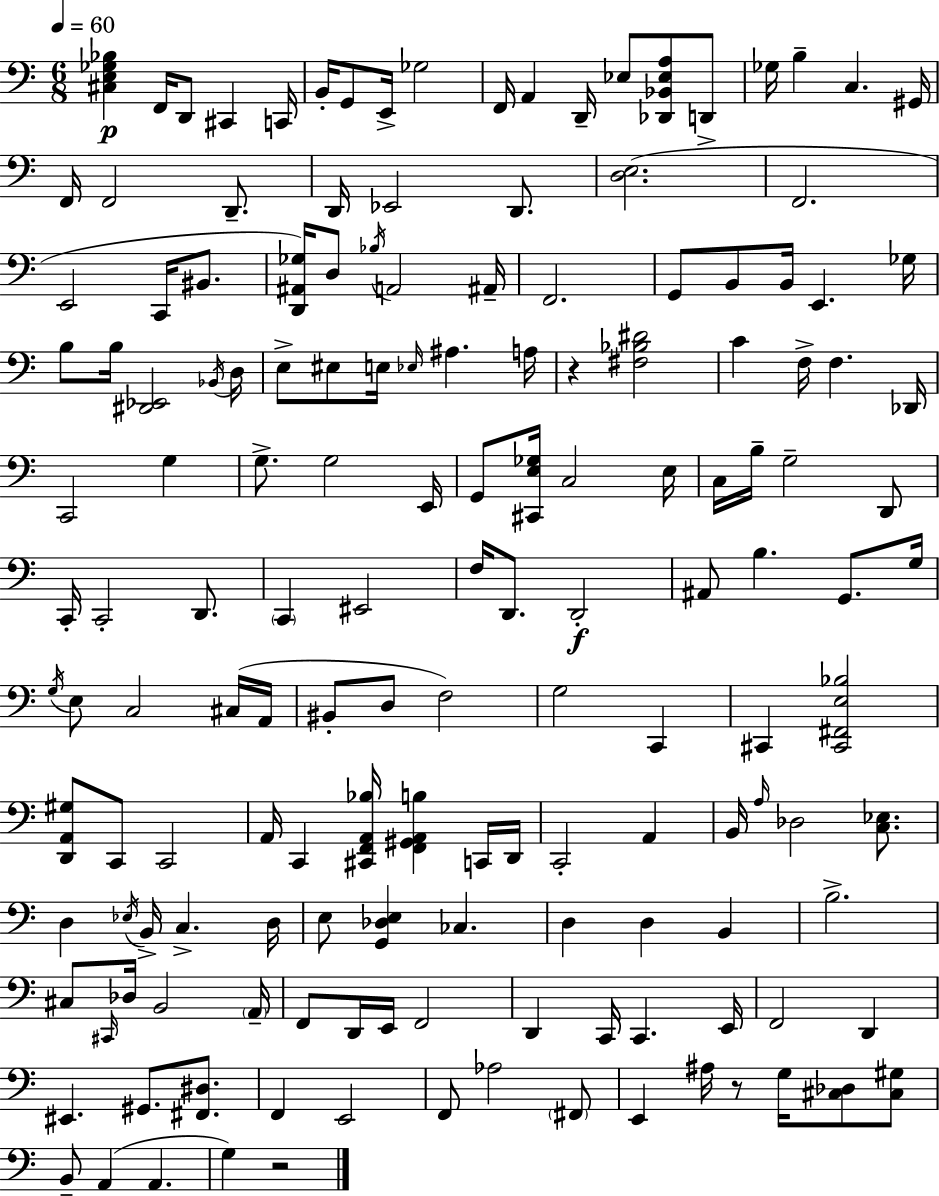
{
  \clef bass
  \numericTimeSignature
  \time 6/8
  \key c \major
  \tempo 4 = 60
  <cis e ges bes>4\p f,16 d,8 cis,4 c,16 | b,16-. g,8 e,16-> ges2 | f,16 a,4 d,16-- ees8 <des, bes, ees a>8 d,8-> | ges16 b4-- c4. gis,16 | \break f,16 f,2 d,8.-- | d,16 ees,2 d,8. | <d e>2.( | f,2. | \break e,2 c,16 bis,8. | <d, ais, ges>16) d8 \acciaccatura { bes16 } a,2 ais,16-- | f,2. | g,8 b,8 b,16 e,4. ges16 | \break b8 b16 <dis, ees,>2 \acciaccatura { bes,16 } d16 | e8-> eis8 e16 \grace { ees16 } ais4. a16 | r4 <fis bes dis'>2 | c'4 f16-> f4. des,16 | \break c,2 g4 | g8.-> g2 e,16 | g,8 <cis, e ges>16 c2 e16 | c16 b16-- g2-- d,8 | \break c,16-. c,2-. d,8. | \parenthesize c,4 eis,2 | f16 d,8. d,2-.\f | ais,8 b4. g,8. g16 | \break \acciaccatura { g16 } e8 c2 cis16( a,16 | bis,8-. d8 f2) | g2 c,4 | cis,4 <cis, fis, e bes>2 | \break <d, a, gis>8 c,8 c,2 | a,16 c,4 <cis, f, a, bes>16 <f, gis, a, b>4 c,16 d,16 | c,2-. a,4 | b,16 \grace { a16 } des2 <c ees>8. | \break d4 \acciaccatura { ees16 } b,16-> c4.-> d16 | e8 <g, des e>4 ces4. | d4 d4 b,4 | b2.-> | \break cis8 \grace { cis,16 } des16 b,2 \parenthesize a,16-- | f,8 d,16 e,16 f,2 | d,4 c,16 c,4. e,16 | f,2 d,4 | \break eis,4. gis,8. <fis, dis>8. | f,4 e,2 | f,8 aes2 \parenthesize fis,8 | e,4 ais16 r8 g16 <cis des>8 <cis gis>8 | \break b,8-- a,4( a,4. | g4) r2 | \bar "|."
}